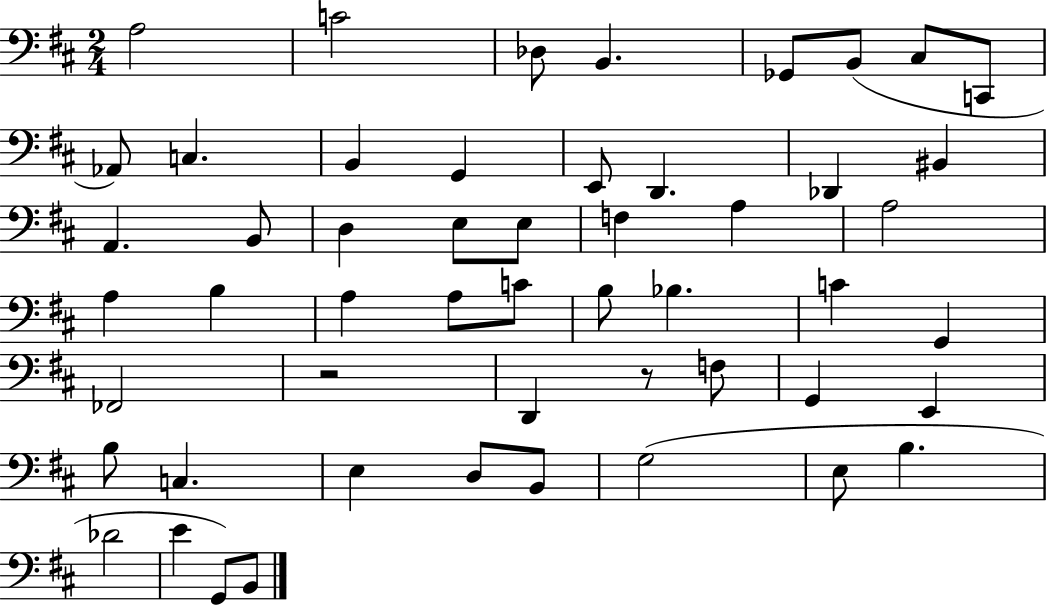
{
  \clef bass
  \numericTimeSignature
  \time 2/4
  \key d \major
  a2 | c'2 | des8 b,4. | ges,8 b,8( cis8 c,8 | \break aes,8) c4. | b,4 g,4 | e,8 d,4. | des,4 bis,4 | \break a,4. b,8 | d4 e8 e8 | f4 a4 | a2 | \break a4 b4 | a4 a8 c'8 | b8 bes4. | c'4 g,4 | \break fes,2 | r2 | d,4 r8 f8 | g,4 e,4 | \break b8 c4. | e4 d8 b,8 | g2( | e8 b4. | \break des'2 | e'4 g,8) b,8 | \bar "|."
}